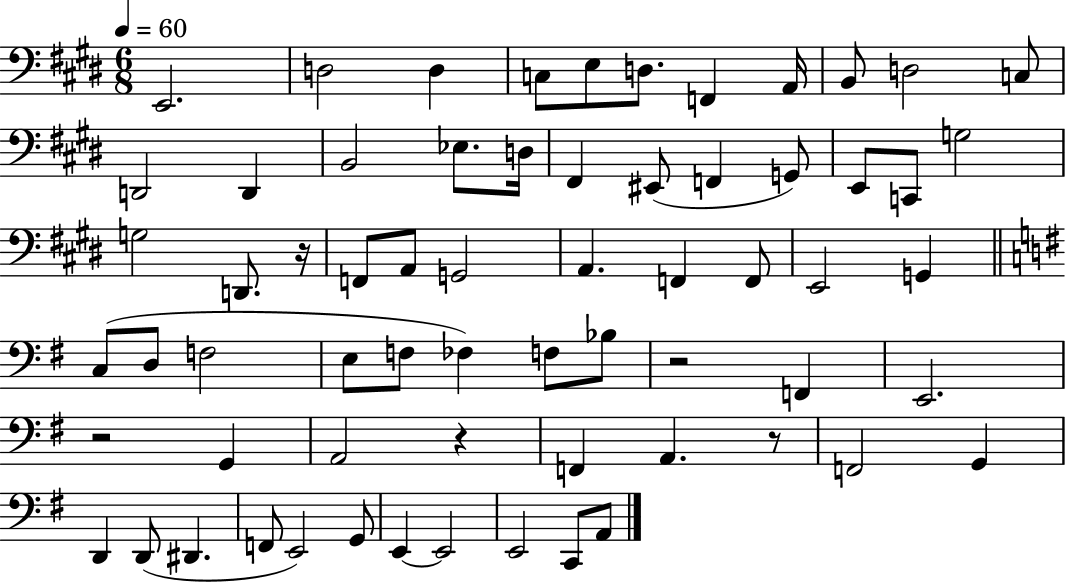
X:1
T:
M:6/8
L:1/8
Q:1/4=60
K:E clef=bass
E,,6 | =D,4 =D,2 | =C, E, =D,3/2 =F,,2 A,,/2 | B,, =D,4 =C, |
=D,,4 =D,,2 | B,,4 _E,3/2 =D,/2 | F,,2 (^E,, =F,,2 =G,,) | E,, =C,, =G,4 |
=G,4 =D,,3/2 z/2 | =F,, A,, =G,,4 | A,,3 =F,,2 =F,, | E,,4 =G,,2 ||
K:G clef=bass
(C, D, =F,4 | E, =F, _F,2) =F, _B, | z4 =F,,2 | E,,6 |
z4 G,,2 | A,,4 z2 | =F,,2 A,,3 z | =F,,4 G,,2 |
D,,2 (D,, ^D,,3 | =F,, E,,4) G,, | E,,2- E,,4 | E,,4 C,, A,, |]